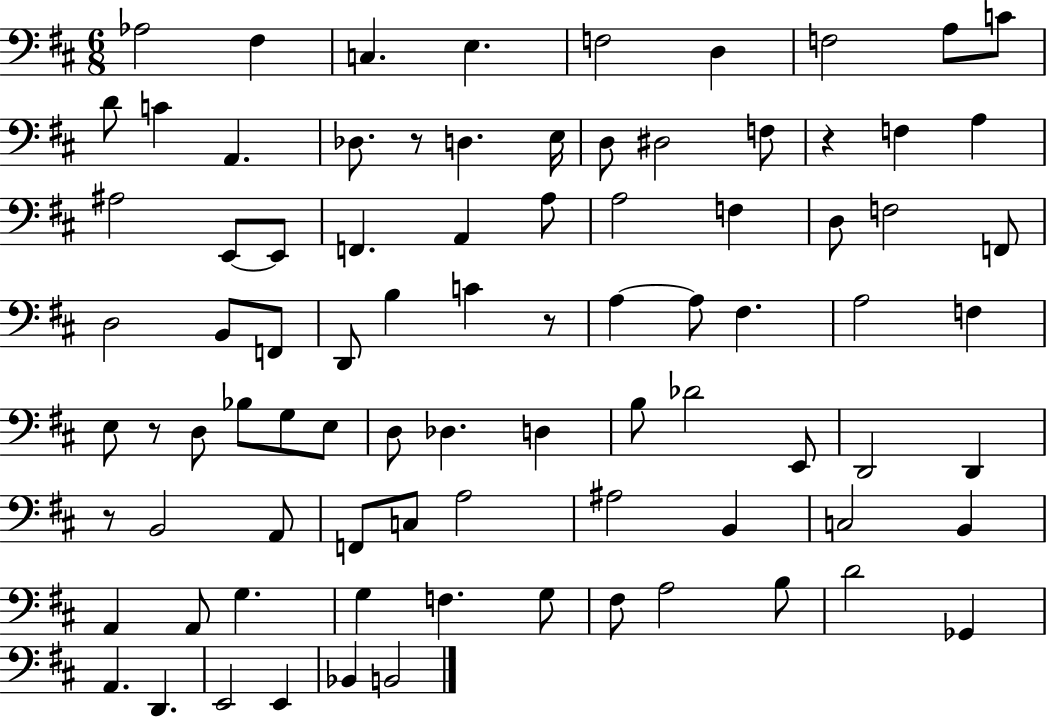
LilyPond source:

{
  \clef bass
  \numericTimeSignature
  \time 6/8
  \key d \major
  aes2 fis4 | c4. e4. | f2 d4 | f2 a8 c'8 | \break d'8 c'4 a,4. | des8. r8 d4. e16 | d8 dis2 f8 | r4 f4 a4 | \break ais2 e,8~ e,8 | f,4. a,4 a8 | a2 f4 | d8 f2 f,8 | \break d2 b,8 f,8 | d,8 b4 c'4 r8 | a4~ a8 fis4. | a2 f4 | \break e8 r8 d8 bes8 g8 e8 | d8 des4. d4 | b8 des'2 e,8 | d,2 d,4 | \break r8 b,2 a,8 | f,8 c8 a2 | ais2 b,4 | c2 b,4 | \break a,4 a,8 g4. | g4 f4. g8 | fis8 a2 b8 | d'2 ges,4 | \break a,4. d,4. | e,2 e,4 | bes,4 b,2 | \bar "|."
}